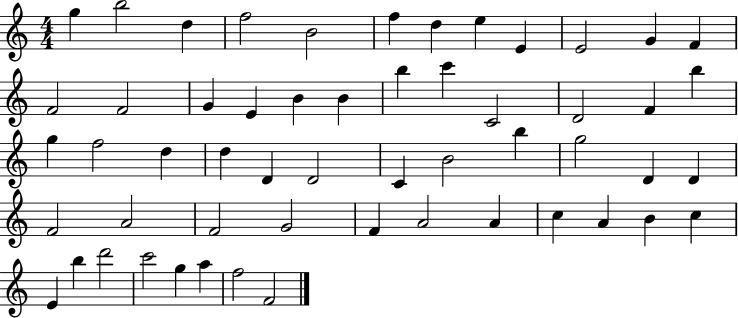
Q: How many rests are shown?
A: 0